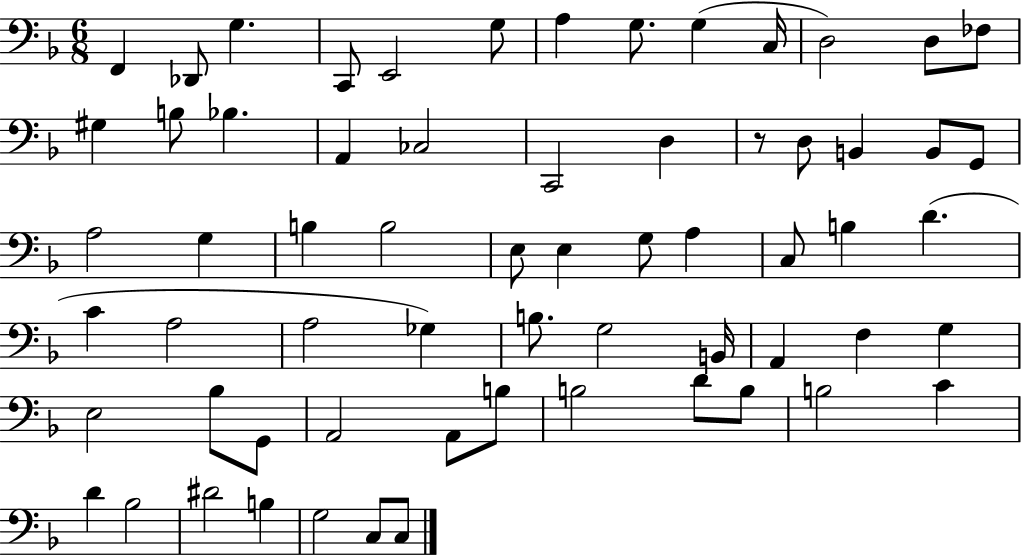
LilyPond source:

{
  \clef bass
  \numericTimeSignature
  \time 6/8
  \key f \major
  f,4 des,8 g4. | c,8 e,2 g8 | a4 g8. g4( c16 | d2) d8 fes8 | \break gis4 b8 bes4. | a,4 ces2 | c,2 d4 | r8 d8 b,4 b,8 g,8 | \break a2 g4 | b4 b2 | e8 e4 g8 a4 | c8 b4 d'4.( | \break c'4 a2 | a2 ges4) | b8. g2 b,16 | a,4 f4 g4 | \break e2 bes8 g,8 | a,2 a,8 b8 | b2 d'8 b8 | b2 c'4 | \break d'4 bes2 | dis'2 b4 | g2 c8 c8 | \bar "|."
}